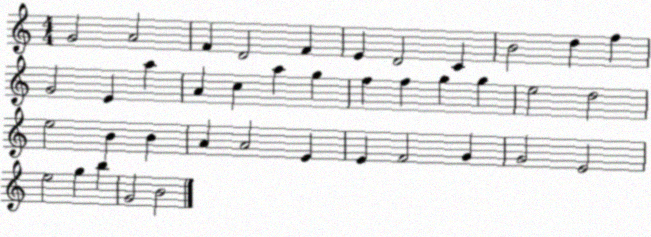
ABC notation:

X:1
T:
M:4/4
L:1/8
K:C
G4 A4 | F2 D4 F2 | E2 D4 C2 | B4 d2 f2 |
G4 E2 a2 | A2 c2 a2 g2 | f2 f2 g2 g2 | e4 d4 |
e4 B2 B2 | A2 A4 E2 | E2 F4 G2 | G4 E4 |
e4 g2 b2 | G4 B4 |]